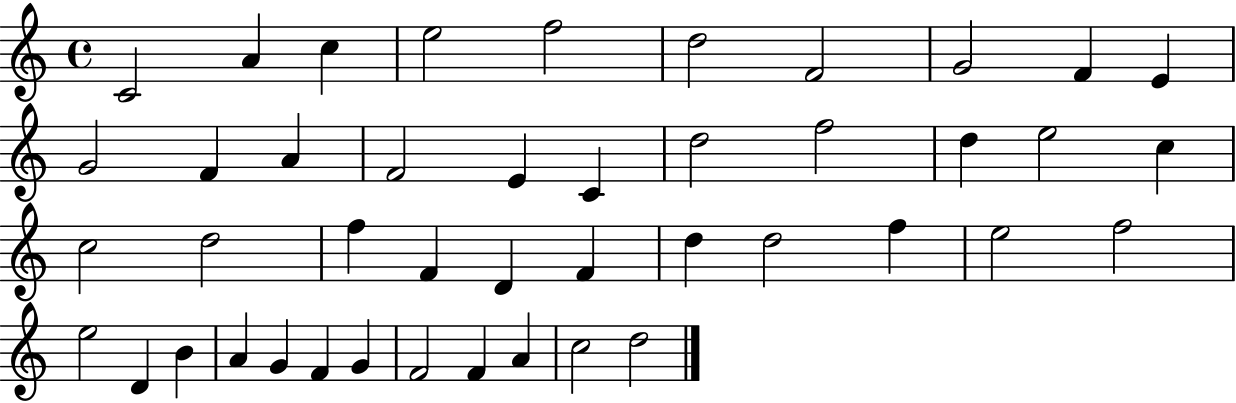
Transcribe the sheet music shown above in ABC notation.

X:1
T:
M:C
L:1/8
K:C
C4 A2 c2 | e4 f4 | d4 F4 | G4 F2 E2 |
G4 F2 A2 | F4 E2 C2 | d4 f4 | d2 e4 c2 |
c4 d4 | f2 F2 D2 F2 | d2 d4 f2 | e4 f4 |
e4 D2 B2 | A2 G2 F2 G2 | F4 F2 A2 | c4 d4 |]